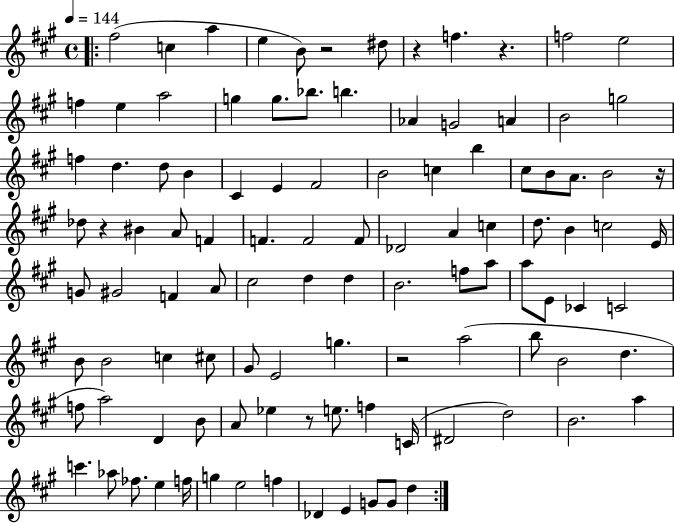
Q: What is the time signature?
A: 4/4